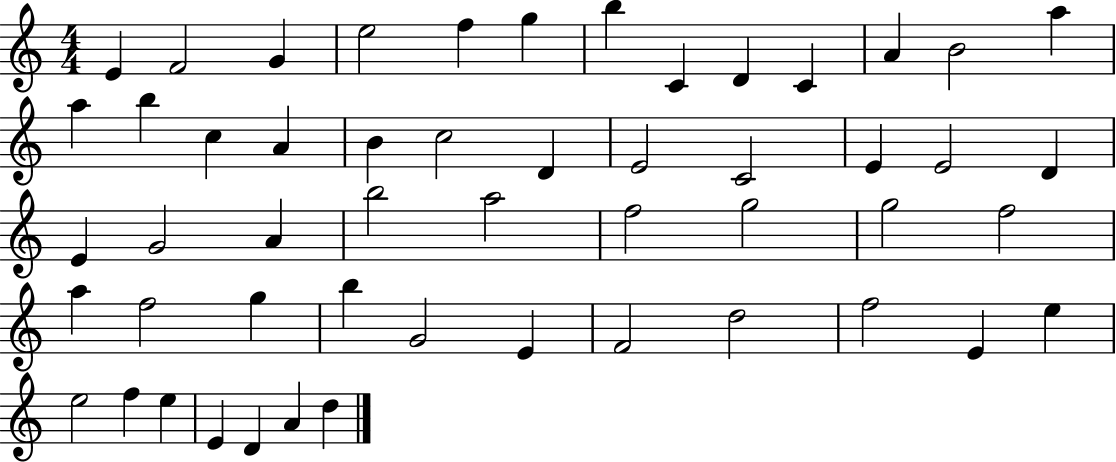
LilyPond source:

{
  \clef treble
  \numericTimeSignature
  \time 4/4
  \key c \major
  e'4 f'2 g'4 | e''2 f''4 g''4 | b''4 c'4 d'4 c'4 | a'4 b'2 a''4 | \break a''4 b''4 c''4 a'4 | b'4 c''2 d'4 | e'2 c'2 | e'4 e'2 d'4 | \break e'4 g'2 a'4 | b''2 a''2 | f''2 g''2 | g''2 f''2 | \break a''4 f''2 g''4 | b''4 g'2 e'4 | f'2 d''2 | f''2 e'4 e''4 | \break e''2 f''4 e''4 | e'4 d'4 a'4 d''4 | \bar "|."
}